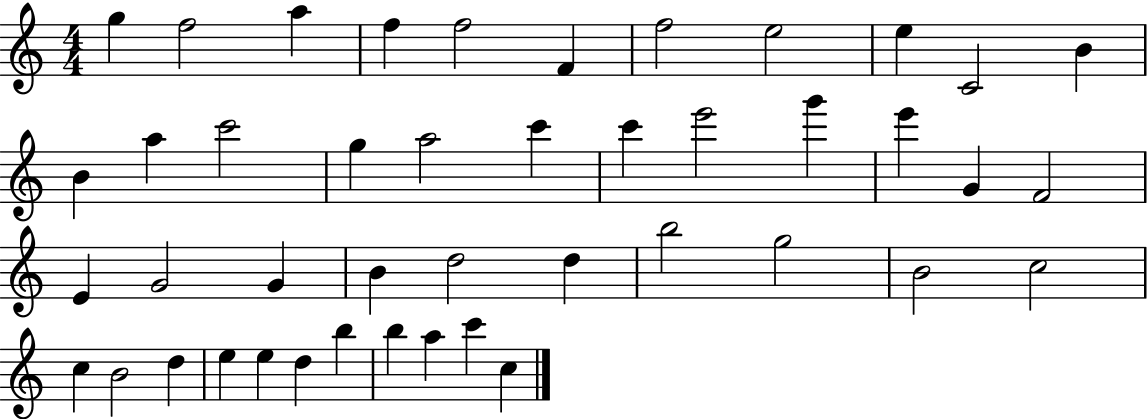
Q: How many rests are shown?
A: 0